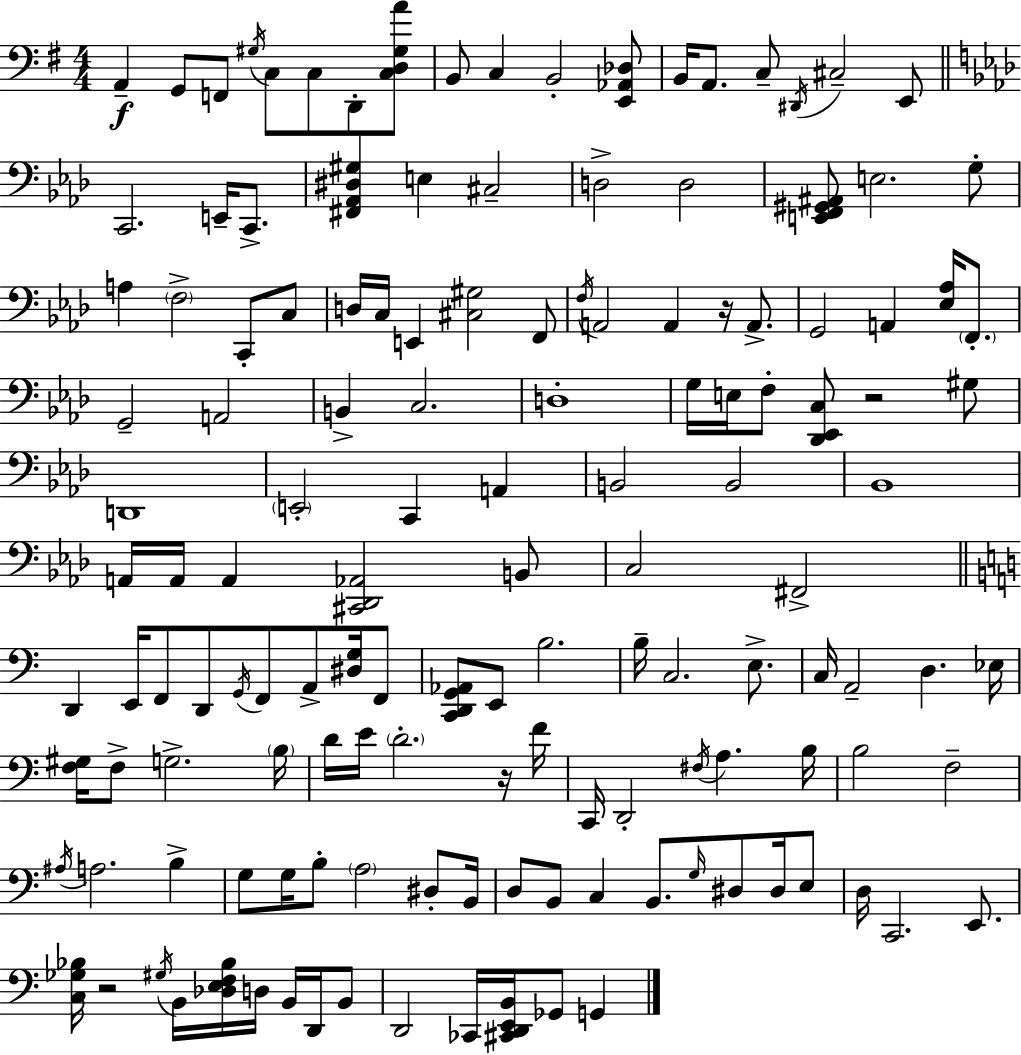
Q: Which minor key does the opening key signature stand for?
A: E minor